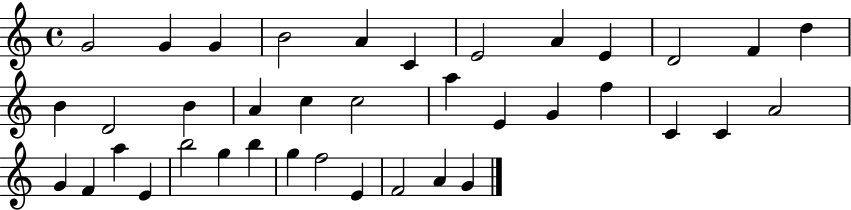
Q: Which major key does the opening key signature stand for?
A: C major